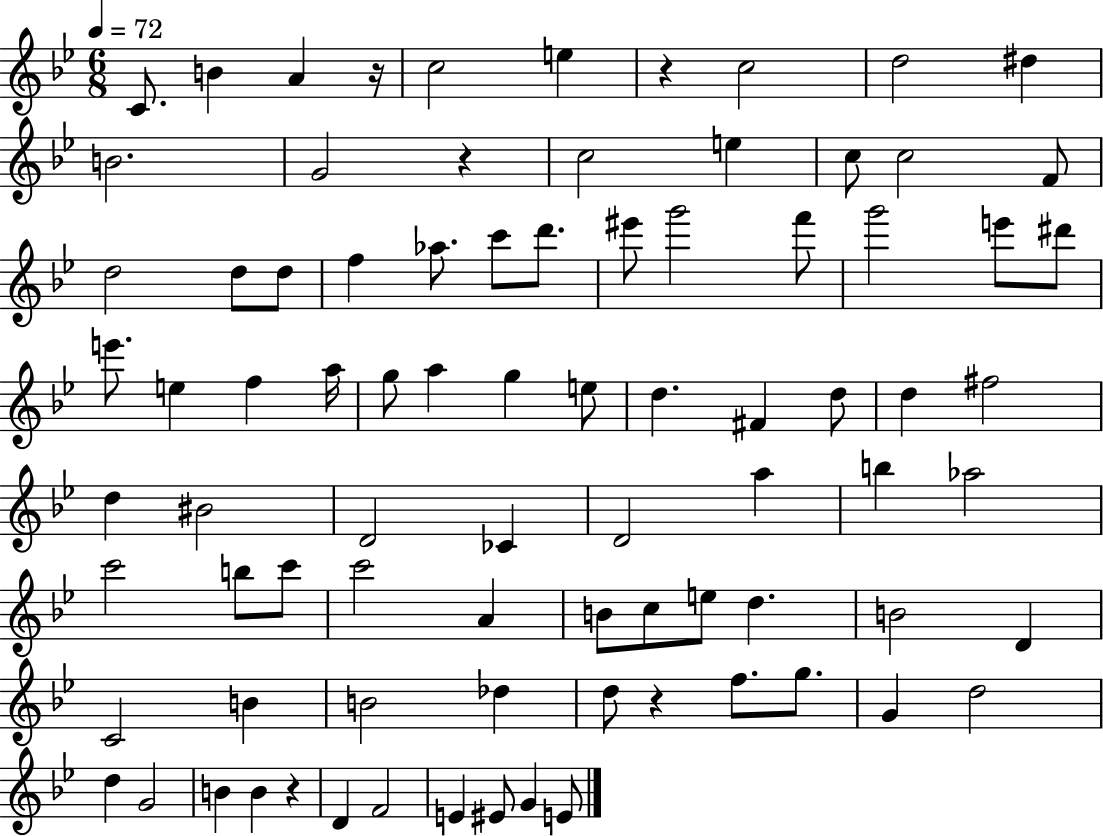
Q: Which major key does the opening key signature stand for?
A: Bb major